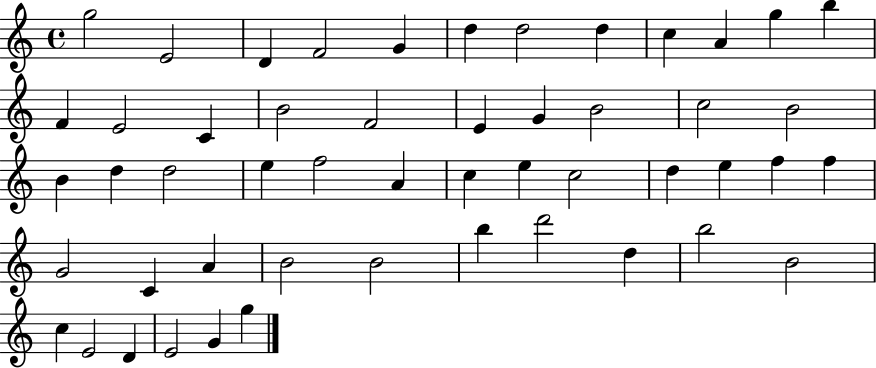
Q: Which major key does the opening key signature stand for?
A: C major